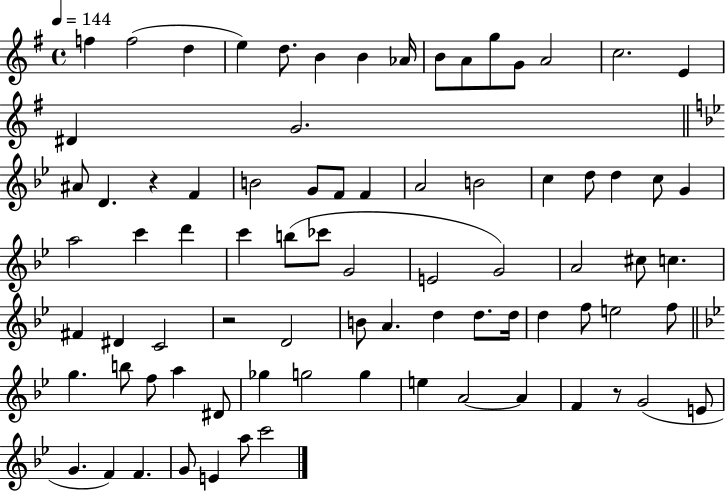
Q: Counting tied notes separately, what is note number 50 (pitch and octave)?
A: D5